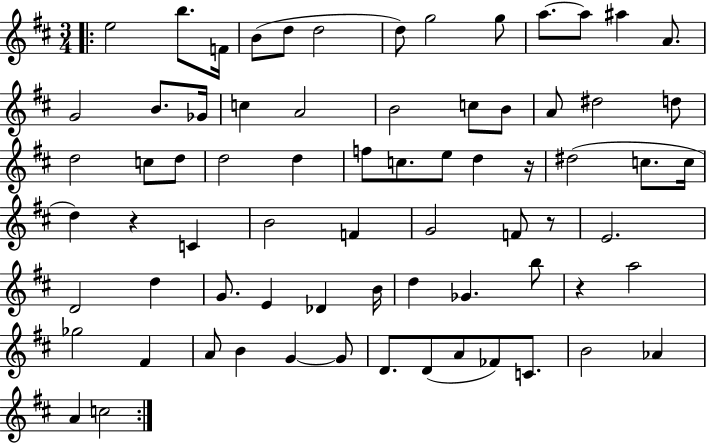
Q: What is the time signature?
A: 3/4